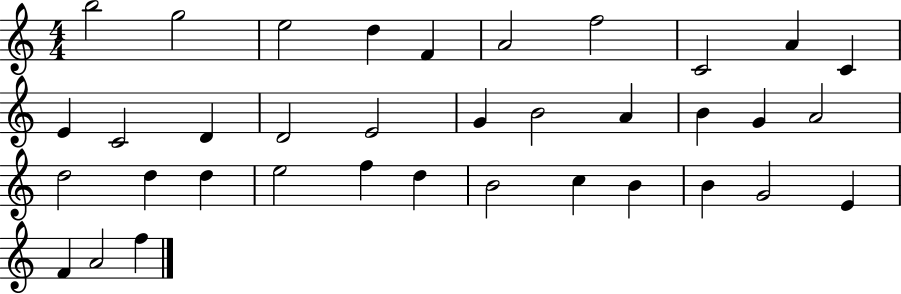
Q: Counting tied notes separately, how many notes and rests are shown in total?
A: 36